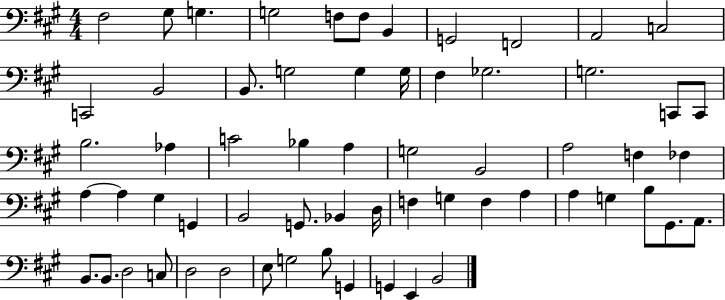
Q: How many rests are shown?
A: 0